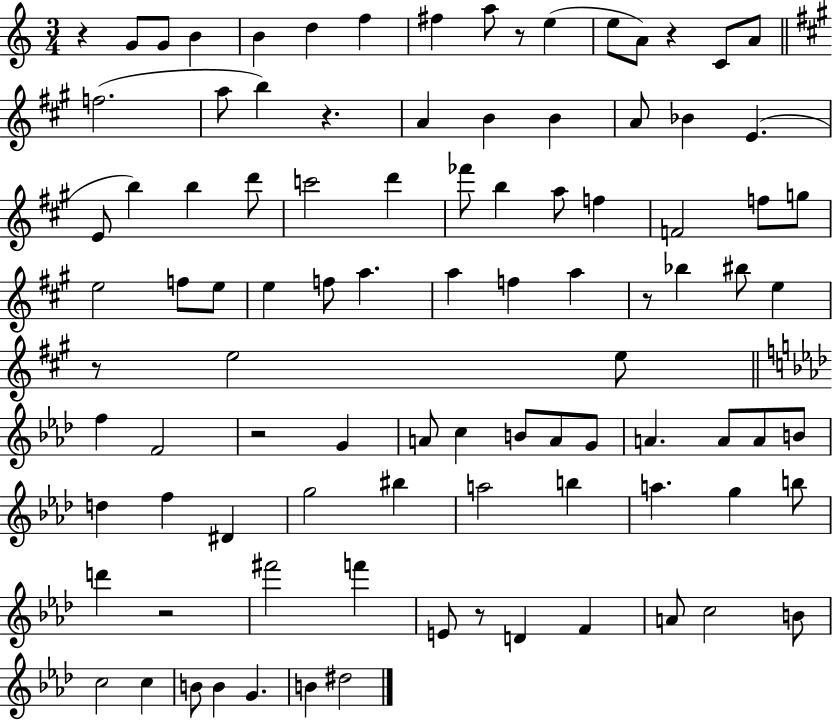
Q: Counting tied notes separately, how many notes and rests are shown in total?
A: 96